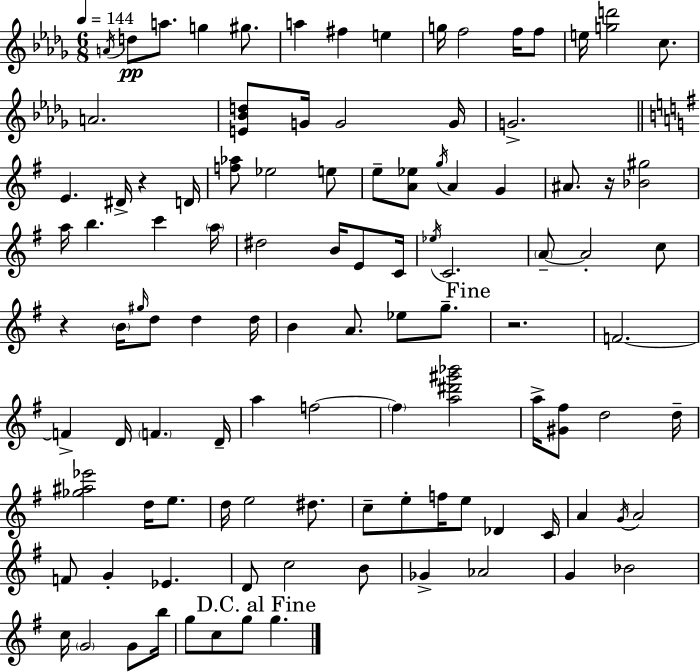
{A4/s} D5/e A5/e. G5/q G#5/e. A5/q F#5/q E5/q G5/s F5/h F5/s F5/e E5/s [G5,D6]/h C5/e. A4/h. [E4,Bb4,D5]/e G4/s G4/h G4/s G4/h. E4/q. D#4/s R/q D4/s [F5,Ab5]/e Eb5/h E5/e E5/e [A4,Eb5]/e {G5/s} A4/q G4/q A#4/e. R/s [Bb4,G#5]/h A5/s B5/q. C6/q A5/s D#5/h B4/s E4/e C4/s {Eb5/s} C4/h. A4/e A4/h C5/e R/q B4/s {G#5/s} D5/e D5/q D5/s B4/q A4/e. Eb5/e G5/e. R/h. F4/h. F4/q D4/s F4/q. D4/s A5/q F5/h F5/q [A5,D#6,G#6,Bb6]/h A5/s [G#4,F#5]/e D5/h D5/s [Gb5,A#5,Eb6]/h D5/s E5/e. D5/s E5/h D#5/e. C5/e E5/e F5/s E5/e Db4/q C4/s A4/q {G4/s} A4/h F4/e G4/q Eb4/q. D4/e C5/h B4/e Gb4/q Ab4/h G4/q Bb4/h C5/s G4/h G4/e B5/s G5/e C5/e G5/e G5/q.